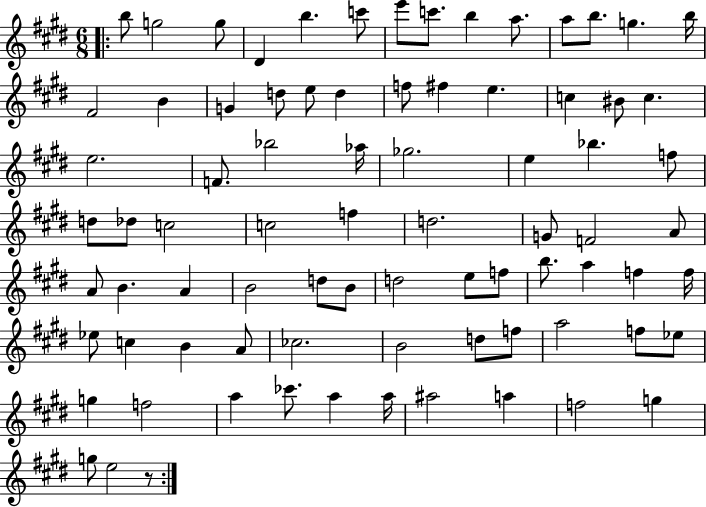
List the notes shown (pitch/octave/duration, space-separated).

B5/e G5/h G5/e D#4/q B5/q. C6/e E6/e C6/e. B5/q A5/e. A5/e B5/e. G5/q. B5/s F#4/h B4/q G4/q D5/e E5/e D5/q F5/e F#5/q E5/q. C5/q B#4/e C5/q. E5/h. F4/e. Bb5/h Ab5/s Gb5/h. E5/q Bb5/q. F5/e D5/e Db5/e C5/h C5/h F5/q D5/h. G4/e F4/h A4/e A4/e B4/q. A4/q B4/h D5/e B4/e D5/h E5/e F5/e B5/e. A5/q F5/q F5/s Eb5/e C5/q B4/q A4/e Cb5/h. B4/h D5/e F5/e A5/h F5/e Eb5/e G5/q F5/h A5/q Cb6/e. A5/q A5/s A#5/h A5/q F5/h G5/q G5/e E5/h R/e